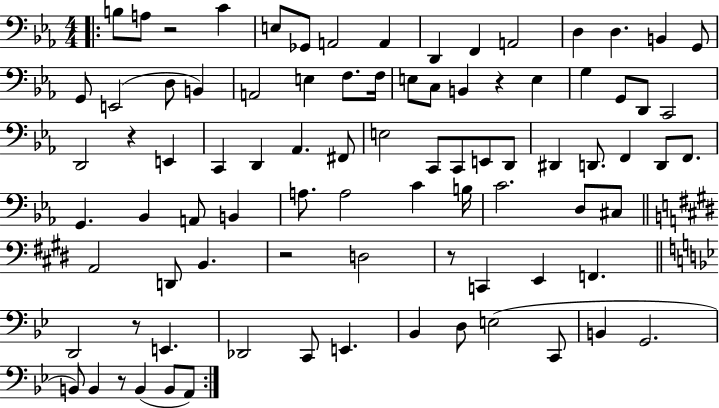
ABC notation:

X:1
T:
M:4/4
L:1/8
K:Eb clef=bass
|: =B, =A, z4 C2 | =E, _G,, =A,,4 =A,,2 | D,,2 F,,2 =A,,4 | D,2 D,3 =B,,2 G,, |
G,, (=E,,4 D, =B,,2) | =A,,4 =E,2 F,3/2 F,/2 | =E, C, =B,,2 z2 =E,2 | G,2 G,, D,, C,,4 |
D,,4 z2 =E,,2 | C,,2 D,,2 A,,3 ^F,, | =E,4 C,, C,, =E,, D,, | ^D,,2 =D,,3/2 F,,2 =D,, F,,3/2 |
G,,3 B,,2 =A,, =B,,2 | =A,3/2 =A,4 C2 =B,/2 | C6 D, ^C, ||
K:E clef=bass
A,,4 =D,, B,,3 | z4 =D,4 | z =C,,2 E,,2 =F,,3 ||
K:Gm clef=bass
D,,4 z =E,,3 | _D,,4 C,, =E,,3 | B,,2 D, (=E,4 C,, | =B,,2 G,,6 |
=B,,) =B,,2 z (=B,,2 =B,, A,,) :|